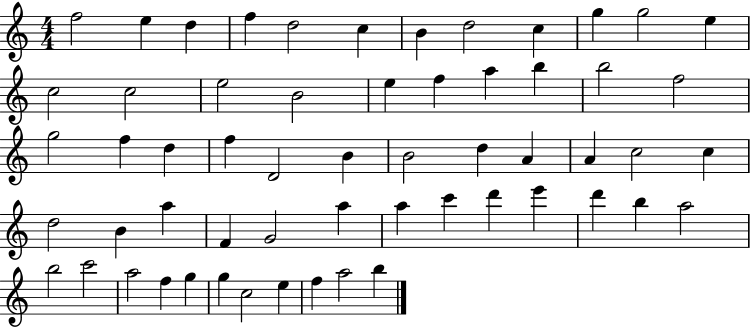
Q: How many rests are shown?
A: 0